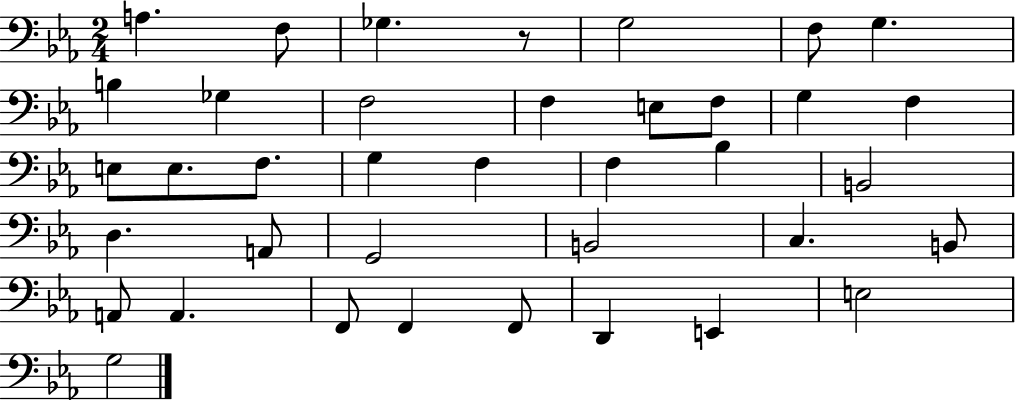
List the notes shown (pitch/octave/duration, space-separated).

A3/q. F3/e Gb3/q. R/e G3/h F3/e G3/q. B3/q Gb3/q F3/h F3/q E3/e F3/e G3/q F3/q E3/e E3/e. F3/e. G3/q F3/q F3/q Bb3/q B2/h D3/q. A2/e G2/h B2/h C3/q. B2/e A2/e A2/q. F2/e F2/q F2/e D2/q E2/q E3/h G3/h